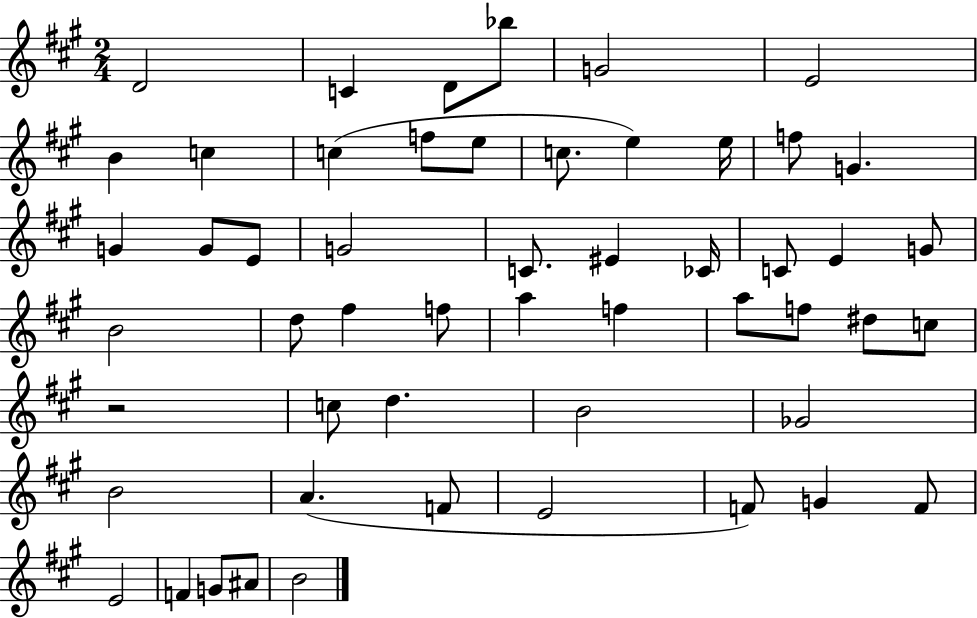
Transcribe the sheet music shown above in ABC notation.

X:1
T:
M:2/4
L:1/8
K:A
D4 | =C2 D _b | =G4 | E4 |
B2 =c2 | (=c2 =f e | =c3/2 e2) e/2 | =f =G3 |
=G2 =G E | =G4 | =C3/2 ^E2 _C/2 | =C E2 =G |
B4 | d f2 =f | a2 =f2 | a =f ^d =c |
z4 | =c d3 | B4 | _G4 |
B4 | (A3 =F | E4 | =F) =G2 =F |
E4 | =F2 =G ^A | B4 |]